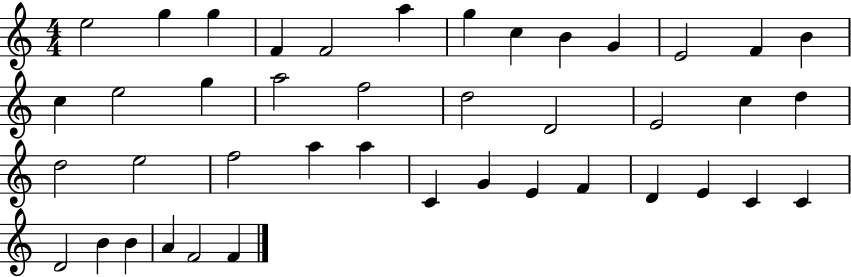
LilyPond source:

{
  \clef treble
  \numericTimeSignature
  \time 4/4
  \key c \major
  e''2 g''4 g''4 | f'4 f'2 a''4 | g''4 c''4 b'4 g'4 | e'2 f'4 b'4 | \break c''4 e''2 g''4 | a''2 f''2 | d''2 d'2 | e'2 c''4 d''4 | \break d''2 e''2 | f''2 a''4 a''4 | c'4 g'4 e'4 f'4 | d'4 e'4 c'4 c'4 | \break d'2 b'4 b'4 | a'4 f'2 f'4 | \bar "|."
}